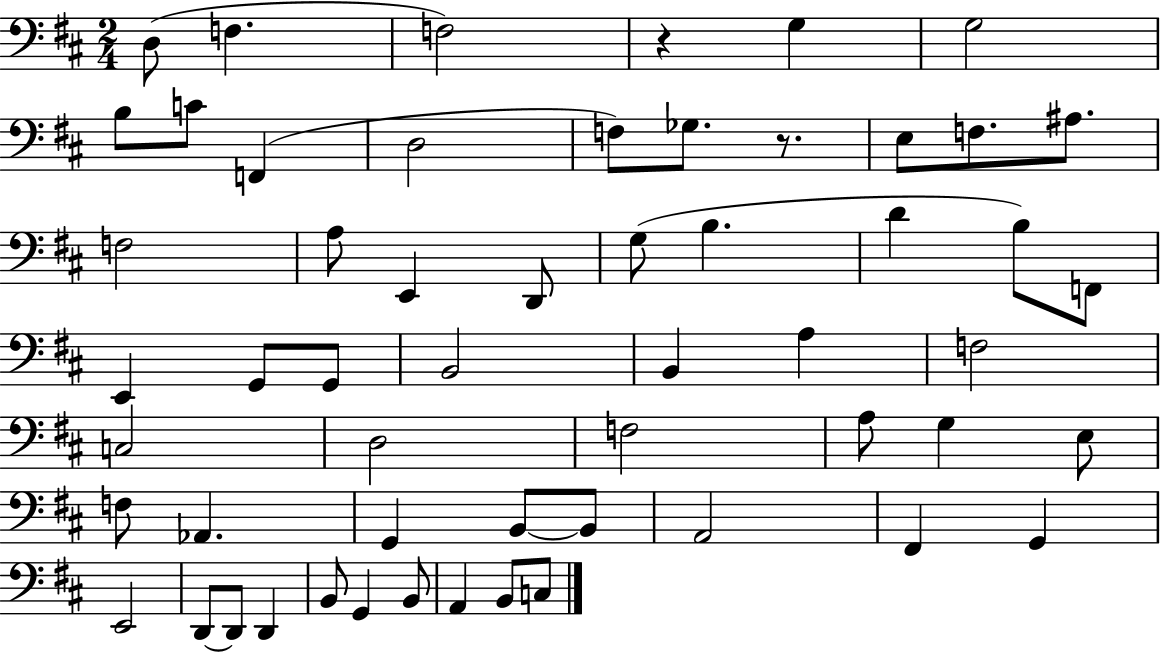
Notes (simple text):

D3/e F3/q. F3/h R/q G3/q G3/h B3/e C4/e F2/q D3/h F3/e Gb3/e. R/e. E3/e F3/e. A#3/e. F3/h A3/e E2/q D2/e G3/e B3/q. D4/q B3/e F2/e E2/q G2/e G2/e B2/h B2/q A3/q F3/h C3/h D3/h F3/h A3/e G3/q E3/e F3/e Ab2/q. G2/q B2/e B2/e A2/h F#2/q G2/q E2/h D2/e D2/e D2/q B2/e G2/q B2/e A2/q B2/e C3/e